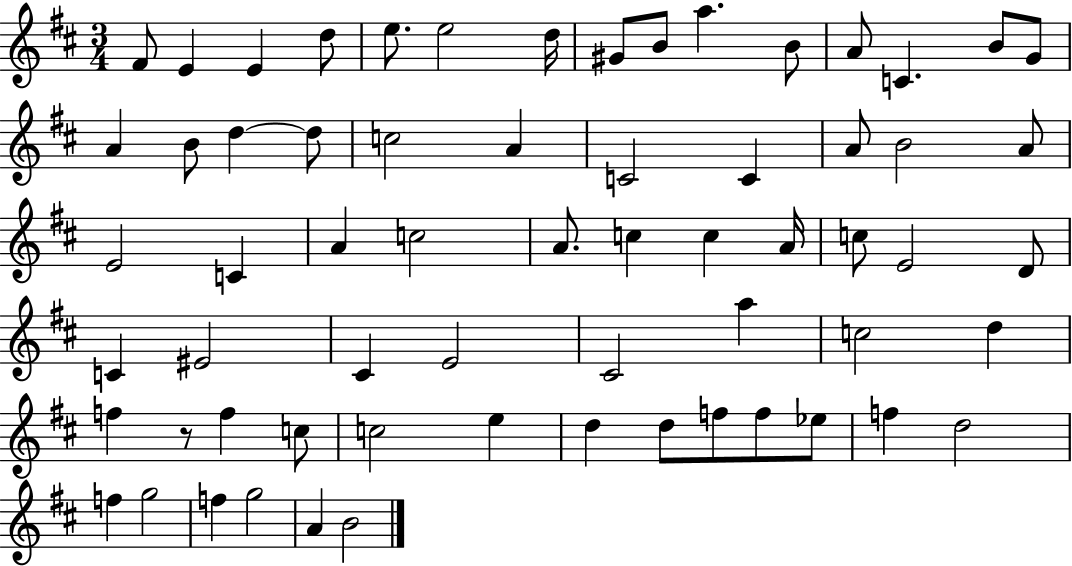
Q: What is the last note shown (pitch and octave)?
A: B4